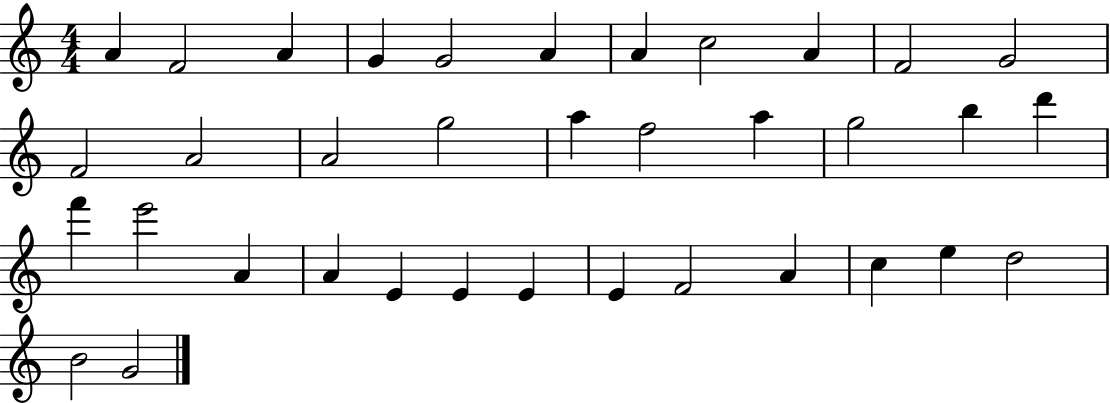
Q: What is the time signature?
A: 4/4